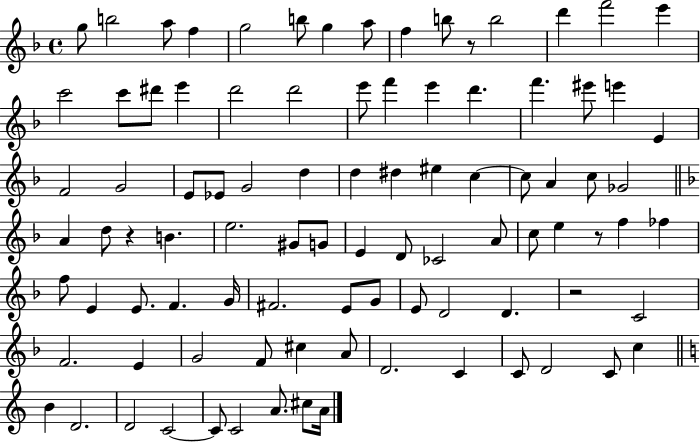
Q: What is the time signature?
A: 4/4